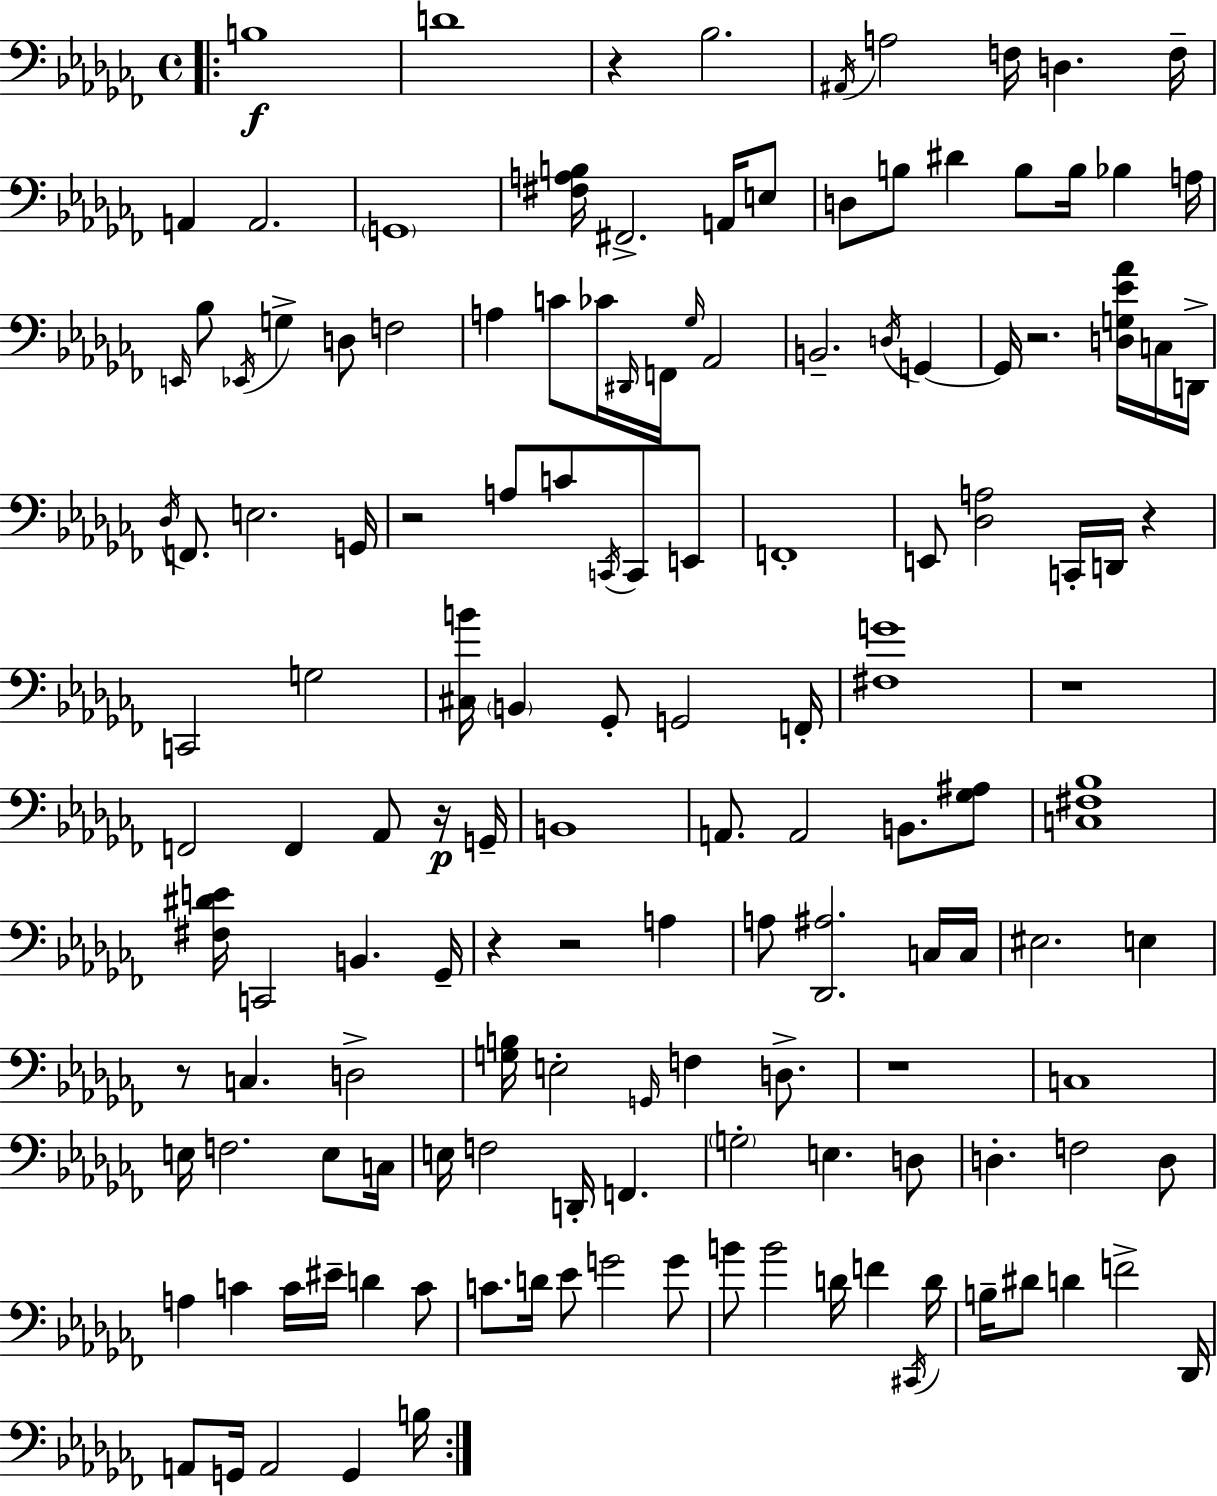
X:1
T:
M:C
L:1/8
K:Abm clef=bass
|: !f!=B,8 | =D8 | z2 B,6 | {/^A,,/2} =A,4 =F,/2 =D,3 !tenuto!=F,/2 |
=A,,2 =A,,6 | =G,,8 | [^F,=A,=B,]/2 !accent!^F,,6 =A,,/2 =E, | =D, =B, ^D2 =B, =B,/2 _B,2 =A,/2 |
{=E,,/2} B, {/_E,,/2} !accent!=G,2 =D, =F,4 | =A,2 =C _C/2 {^D,,/2} =F,,/2 {G,/2} _A,,4 | !tenuto!=B,,6 {/=D,/2} =G,,2- | =G,,/2 z6 [=D,=G,EA]/2 =C,/2 !accent!=D,,/2 |
{/D,/2} =F,,3/2 =E,6 =G,,/2 | z4 =A, =C {/=C,,/2} =C,, =E,, | .=F,,8 | =E,, [D,=A,]4 .=C,,/2 =D,,/2 z2 |
=C,,4 =G,4 | [^C,=B]/2 =B,,2 .G,, =G,,4 .=F,,/2 | [^F,=G]8 | z8 |
=F,,4 =F,,2 A,, !p!z/2 !tenuto!=G,,/2 | =B,,8 | =A,,3/2 =A,,4 =B,,3/2 [G,^A,] | [=C,^F,B,]8 |
[^F,^D=E]/2 =C,,4 =B,,3 !tenuto!G,,/2 | z2 z4 =A,2 | =A, [D,,^A,]6 =C,/2 =C,/2 | ^E,6 =E,2 |
z =C,3 !accent!=D,4 | [=G,=B,]/2 .=E,4 {=G,,/2} =F,2 !accent!=D,3/2 | z8 | =C,8 |
=E,/2 =F,6 =E, =C,/2 | =E,/2 =F,4 .=D,,/2 =F,,3 | .=G,4 =E,3 =D, | .=D,3 =F,4 =D, |
=A,2 =C2 =C/2 !tenuto!^E/2 =D2 =C | =C3/2 =D/2 E =G4 =G | =B =B4 =D/2 =F2 {/^C,,/2} =D/2 | !tenuto!=B,/2 ^D =D2 !accent!=F4 _D,,/2 |
=A,, =G,,/2 =A,,4 =G,,2 =B,/2 :|